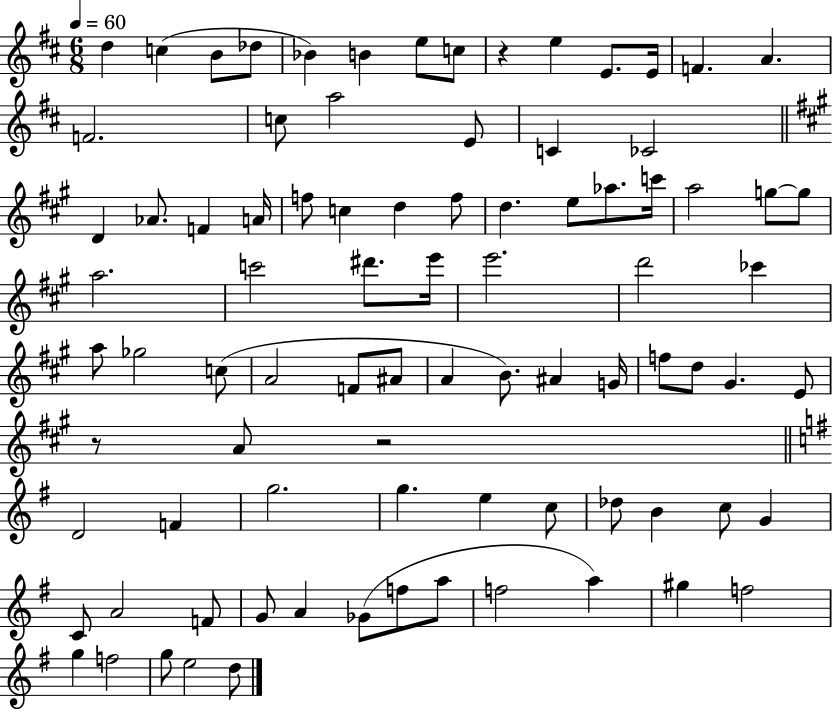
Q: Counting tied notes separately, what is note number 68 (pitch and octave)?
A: A4